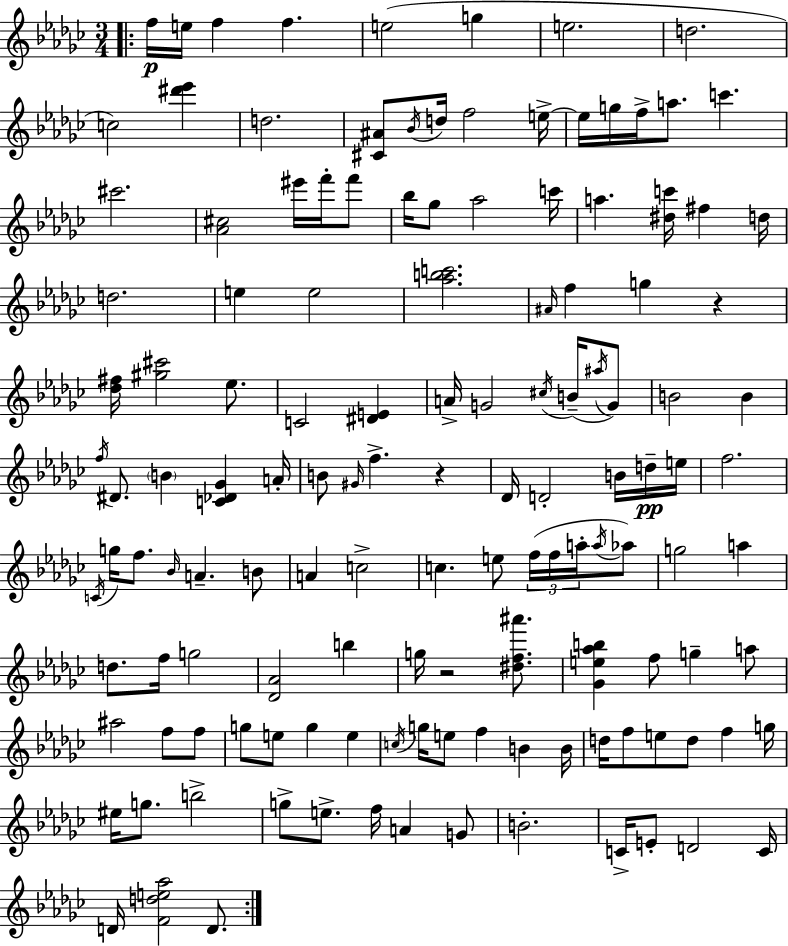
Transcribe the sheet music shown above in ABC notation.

X:1
T:
M:3/4
L:1/8
K:Ebm
|: !p!f/2 =e/2 f2 f3 | (=e4 =g2 | =e6 | =d6 |
=c4) [^d'e']2 | =d6 | [^C^A] {/B/2} =d/2 f4 !accent!=e/2- | =e/2 =g/2 !accent!f/2 =a3/2 =c'3 |
^c'6 | [A^c]4 ^e'/2 .f'/2 f' | b/2 g a4 =c'/2 | =a3 [^d=c']/2 ^f2 =d/2 |
=d6 | =e2 =e4 | [a=b=c']6 | {^A/2} f2 =g2 z2 |
[d^f]/2 [^g^c']4 e3/2 | =C4 [^D=E]2 | !accent!=A/2 =G4 {/^c/2} (!tenuto!=B/2 {/^a/2} =G) | =B4 =B2 |
{/f/2} ^D3/2 =B2 [=C_DG]2 .=A/2 | =B {^G/2} !accent!f3 z2 | D/2 .=D4 =B/2 !pp!!tenuto!=d/2 =e/2 | f6 |
{/=C/2} =g/2 f3/2 {B/2} !tenuto!=A3 =B | =A2 !accent!=c4 | =c3 =e (3(f/2 f/2 .=a/2 {/=a/2} _a) | =g4 =a2 |
=d3/2 f/2 =g4 | [DA]4 =b2 | =g/2 z4 [^df^a']3/2 | [G=ea=b]2 f !tenuto!=g2 =a |
^a4 f f | =g =e =g2 =e2 | {/=c/2} =g/2 =e f2 =B2 =B/2 | =d/2 f =e =d f2 =g/2 |
^e/2 =g3/2 !accent!=b4 | !accent!=g !accent!=e3/2 f/2 =A2 =G | .=B6 | !accent!=C/2 .=E =D4 =C/2 |
=D/2 [F=d=ea]4 =D3/2 :|